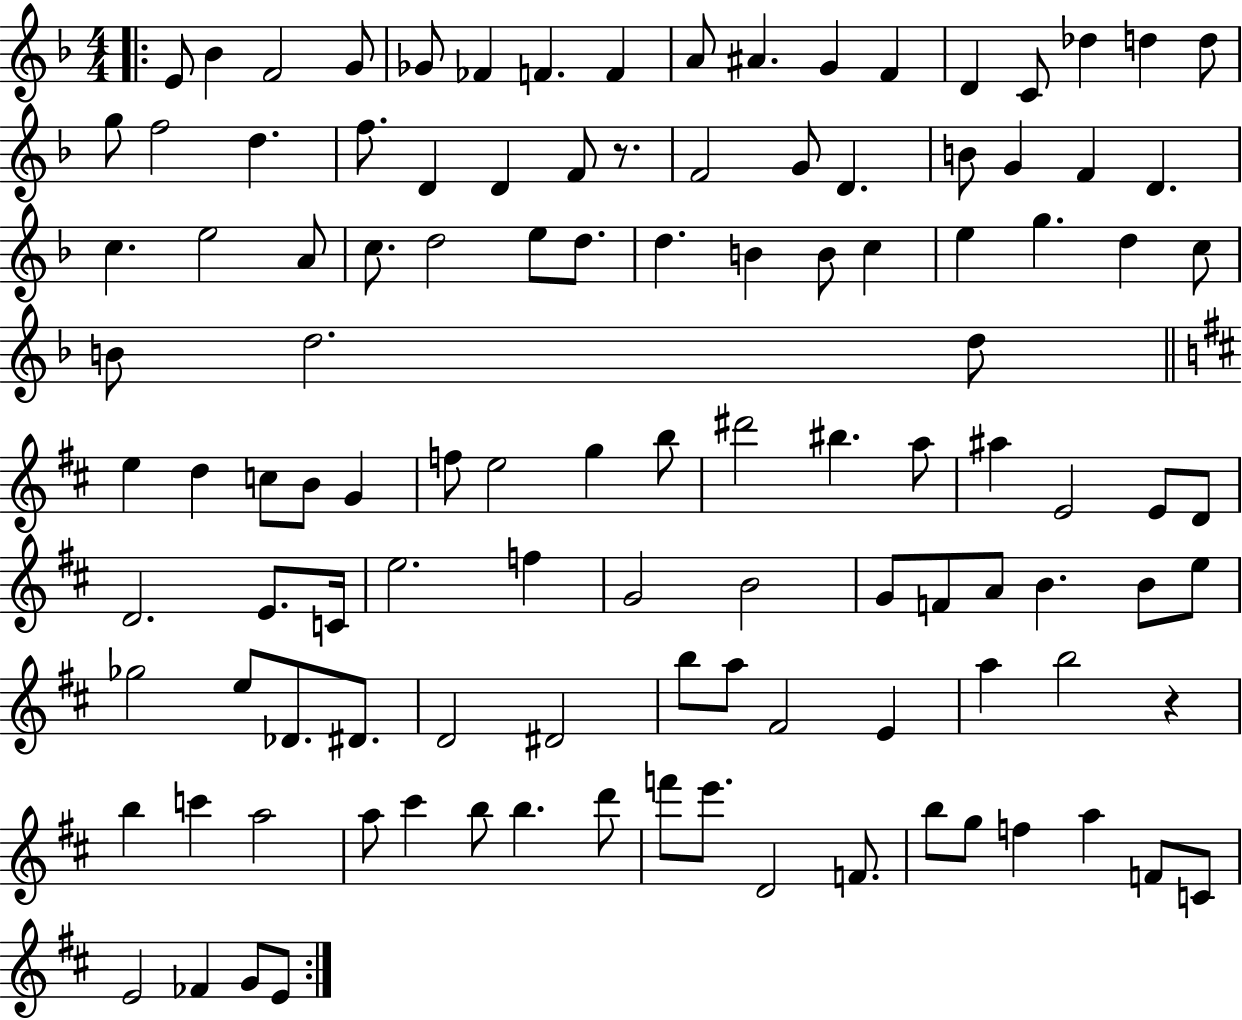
E4/e Bb4/q F4/h G4/e Gb4/e Fb4/q F4/q. F4/q A4/e A#4/q. G4/q F4/q D4/q C4/e Db5/q D5/q D5/e G5/e F5/h D5/q. F5/e. D4/q D4/q F4/e R/e. F4/h G4/e D4/q. B4/e G4/q F4/q D4/q. C5/q. E5/h A4/e C5/e. D5/h E5/e D5/e. D5/q. B4/q B4/e C5/q E5/q G5/q. D5/q C5/e B4/e D5/h. D5/e E5/q D5/q C5/e B4/e G4/q F5/e E5/h G5/q B5/e D#6/h B#5/q. A5/e A#5/q E4/h E4/e D4/e D4/h. E4/e. C4/s E5/h. F5/q G4/h B4/h G4/e F4/e A4/e B4/q. B4/e E5/e Gb5/h E5/e Db4/e. D#4/e. D4/h D#4/h B5/e A5/e F#4/h E4/q A5/q B5/h R/q B5/q C6/q A5/h A5/e C#6/q B5/e B5/q. D6/e F6/e E6/e. D4/h F4/e. B5/e G5/e F5/q A5/q F4/e C4/e E4/h Fb4/q G4/e E4/e